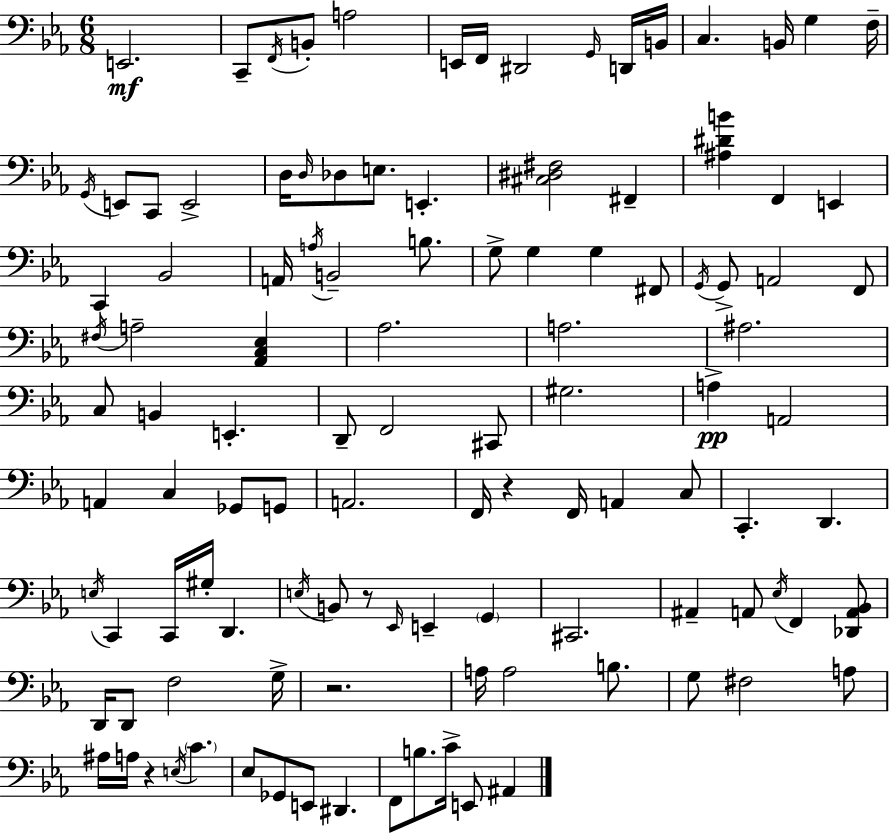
{
  \clef bass
  \numericTimeSignature
  \time 6/8
  \key ees \major
  e,2.\mf | c,8-- \acciaccatura { f,16 } b,8-. a2 | e,16 f,16 dis,2 \grace { g,16 } d,16 b,16 | c4. b,16 g4 f16-- | \break \acciaccatura { g,16 } e,8 c,8 e,2-> | d16 \grace { d16 } des8 e8. e,4.-. | <cis dis fis>2 fis,4-- | <ais dis' b'>4 f,4 e,4 | \break c,4 bes,2 | a,16 \acciaccatura { a16 } b,2-- b8. | g8-> g4 g4 fis,8 | \acciaccatura { g,16 } g,8-> a,2 f,8 | \break \acciaccatura { fis16 } a2-- <aes, c ees>4 | aes2. | a2. | ais2. | \break c8 b,4 e,4.-. | d,8-- f,2 cis,8 | gis2. | a4->\pp a,2 | \break a,4 c4 ges,8 g,8 | a,2. | f,16 r4 f,16 a,4 c8 | c,4.-. d,4. | \break \acciaccatura { e16 } c,4 c,16 gis16-. d,4. | \acciaccatura { e16 } b,8 r8 \grace { ees,16 } e,4-- \parenthesize g,4 | cis,2. | ais,4-- a,8 \acciaccatura { ees16 } f,4 <des, a, bes,>8 | \break d,16 d,8 f2 g16-> | r2. | a16 a2 b8. | g8 fis2 a8 | \break ais16 a16 r4 \acciaccatura { e16 } \parenthesize c'4. | ees8 ges,8 e,8 dis,4. | f,8 b8. c'16-> e,8 ais,4 | \bar "|."
}